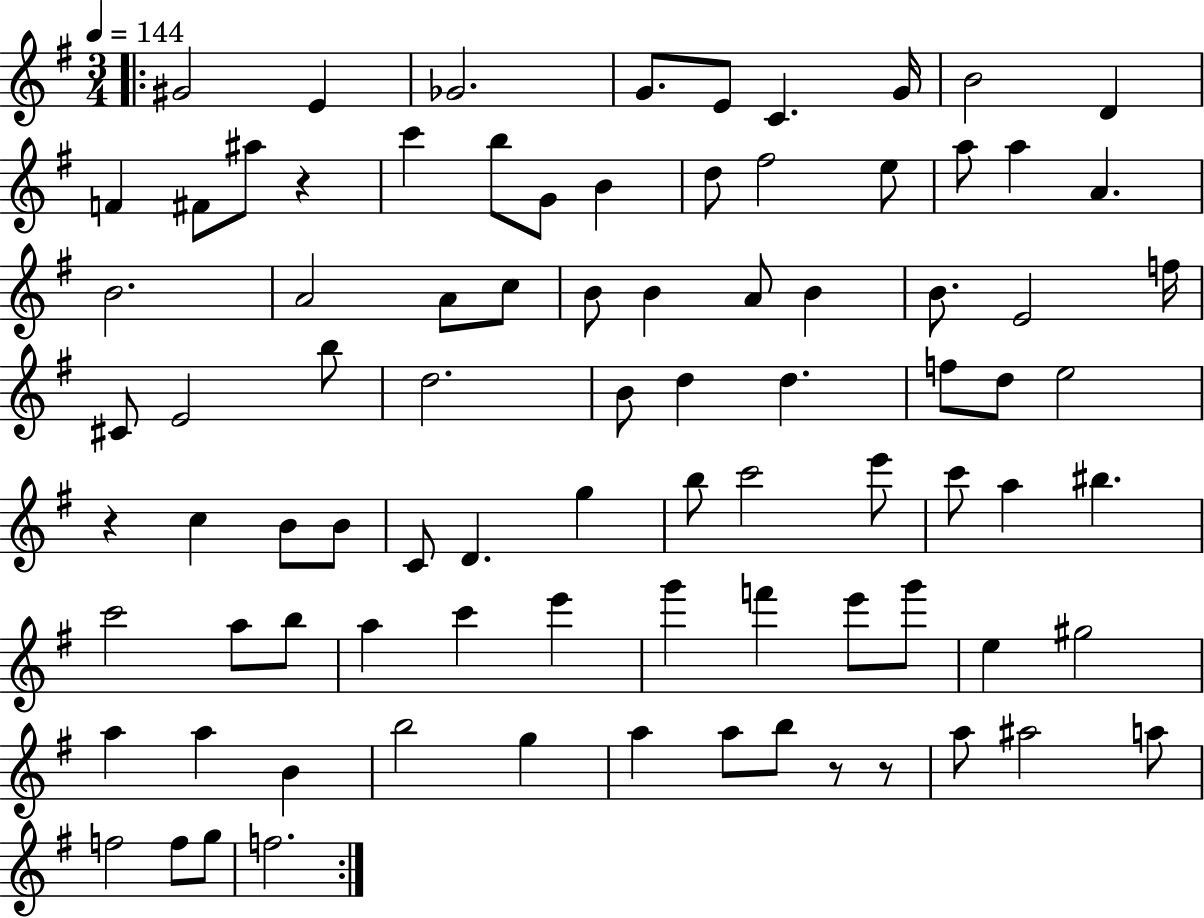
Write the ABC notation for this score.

X:1
T:
M:3/4
L:1/8
Q:1/4=144
K:G
|: ^G4 E2 | _G6 | G3/2 E C3 G/2 | B4 D2 |
=F2 ^F ^a z2 | c'2 b G B2 | d f4 e | a a2 A3 |
B6 | A4 A c | B B2 A B2 | B3/2 E4 =f/2 |
^C E4 b | d6 | B d2 d3 | =f d e4 |
z2 c2 B B | C D3 g2 | b c'4 e' | c' a2 ^b3 |
c'4 a b | a2 c'2 e'2 | g'2 =f'2 e' g' | e2 ^g4 |
a2 a2 B2 | b4 g2 | a2 a b z z | a ^a4 =a |
=f4 =f g | =f6 :|